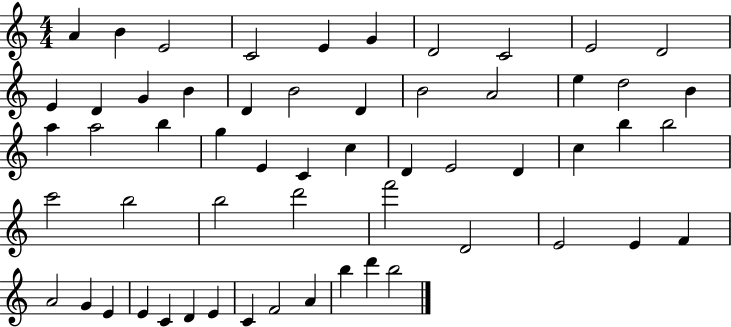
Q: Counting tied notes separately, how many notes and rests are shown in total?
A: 57